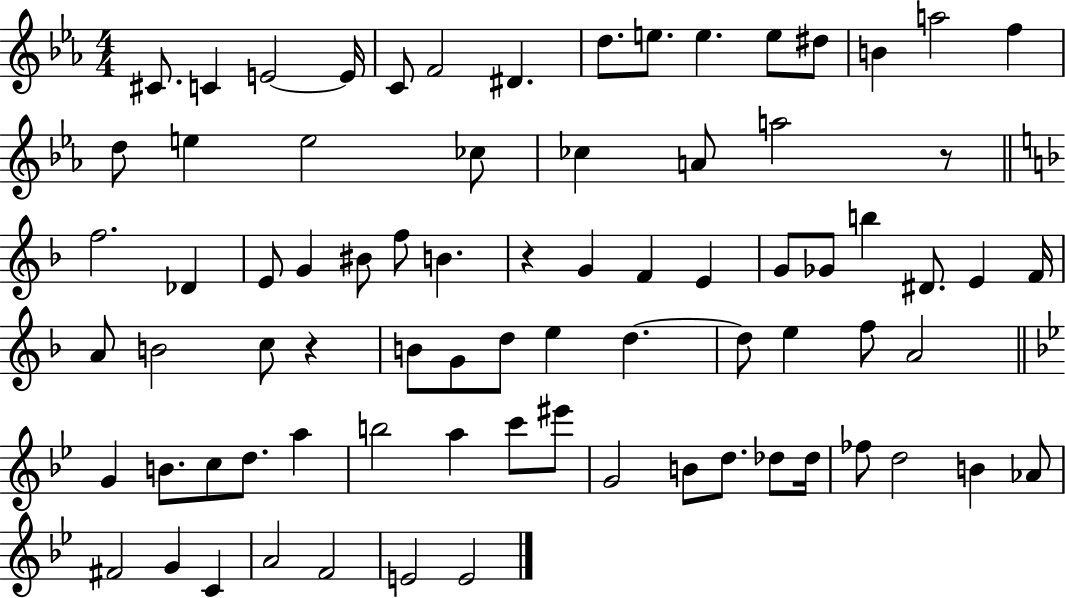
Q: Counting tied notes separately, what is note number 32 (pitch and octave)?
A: E4